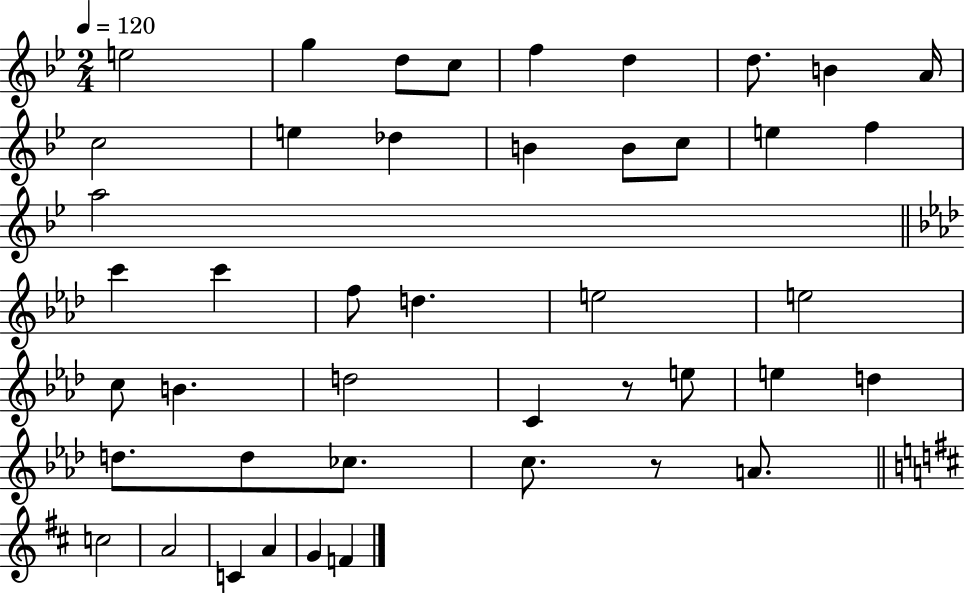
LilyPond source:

{
  \clef treble
  \numericTimeSignature
  \time 2/4
  \key bes \major
  \tempo 4 = 120
  e''2 | g''4 d''8 c''8 | f''4 d''4 | d''8. b'4 a'16 | \break c''2 | e''4 des''4 | b'4 b'8 c''8 | e''4 f''4 | \break a''2 | \bar "||" \break \key aes \major c'''4 c'''4 | f''8 d''4. | e''2 | e''2 | \break c''8 b'4. | d''2 | c'4 r8 e''8 | e''4 d''4 | \break d''8. d''8 ces''8. | c''8. r8 a'8. | \bar "||" \break \key d \major c''2 | a'2 | c'4 a'4 | g'4 f'4 | \break \bar "|."
}